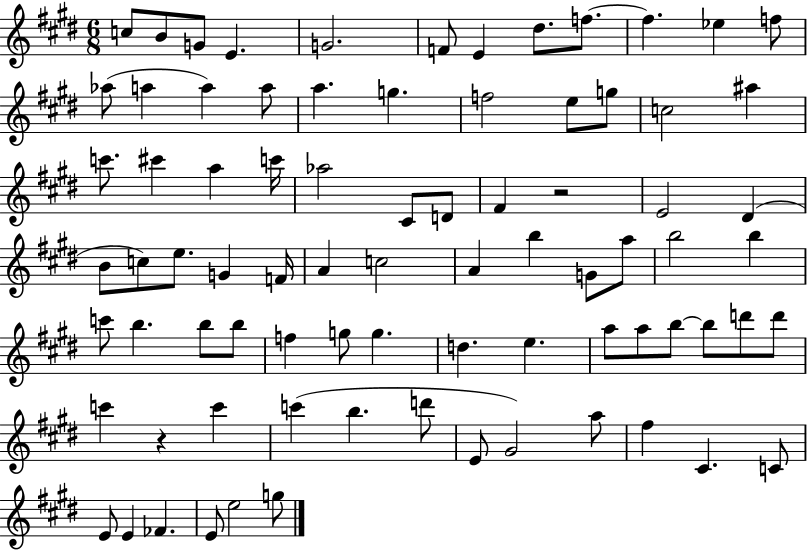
C5/e B4/e G4/e E4/q. G4/h. F4/e E4/q D#5/e. F5/e. F5/q. Eb5/q F5/e Ab5/e A5/q A5/q A5/e A5/q. G5/q. F5/h E5/e G5/e C5/h A#5/q C6/e. C#6/q A5/q C6/s Ab5/h C#4/e D4/e F#4/q R/h E4/h D#4/q B4/e C5/e E5/e. G4/q F4/s A4/q C5/h A4/q B5/q G4/e A5/e B5/h B5/q C6/e B5/q. B5/e B5/e F5/q G5/e G5/q. D5/q. E5/q. A5/e A5/e B5/e B5/e D6/e D6/e C6/q R/q C6/q C6/q B5/q. D6/e E4/e G#4/h A5/e F#5/q C#4/q. C4/e E4/e E4/q Fb4/q. E4/e E5/h G5/e